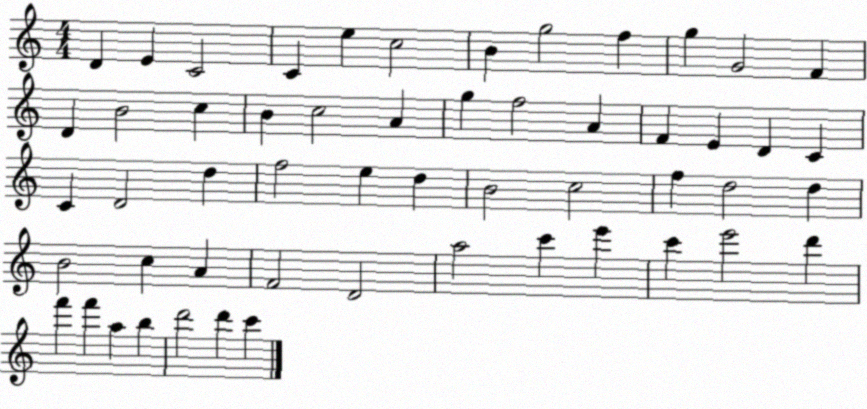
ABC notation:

X:1
T:
M:4/4
L:1/8
K:C
D2 E2 C4 | C2 e2 c4 | B2 g4 f2 | g2 G4 F2 |
D2 B4 c2 | B2 c4 A2 | g2 f4 A2 | F2 E2 D2 C2 |
C2 D4 d2 | f4 e2 d2 | B4 c4 | f2 d4 d2 |
B4 c2 A2 | F4 D4 | a4 c'2 e'2 | c'2 e'4 d'2 |
f'2 f'2 a2 b2 | d'4 d'2 c'2 |]